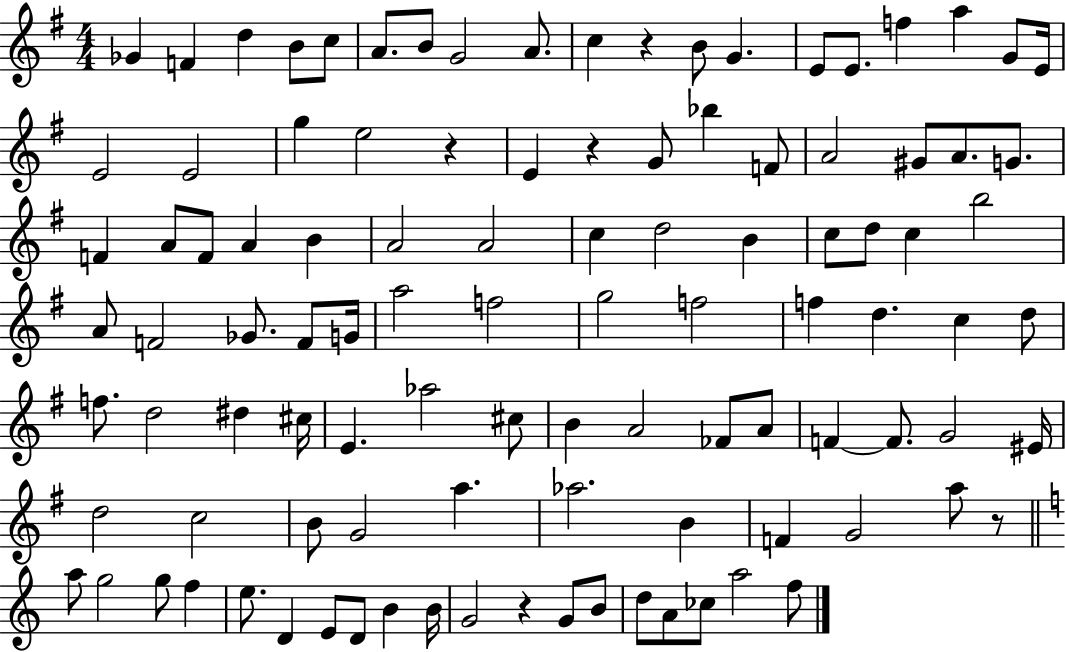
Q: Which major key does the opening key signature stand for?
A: G major